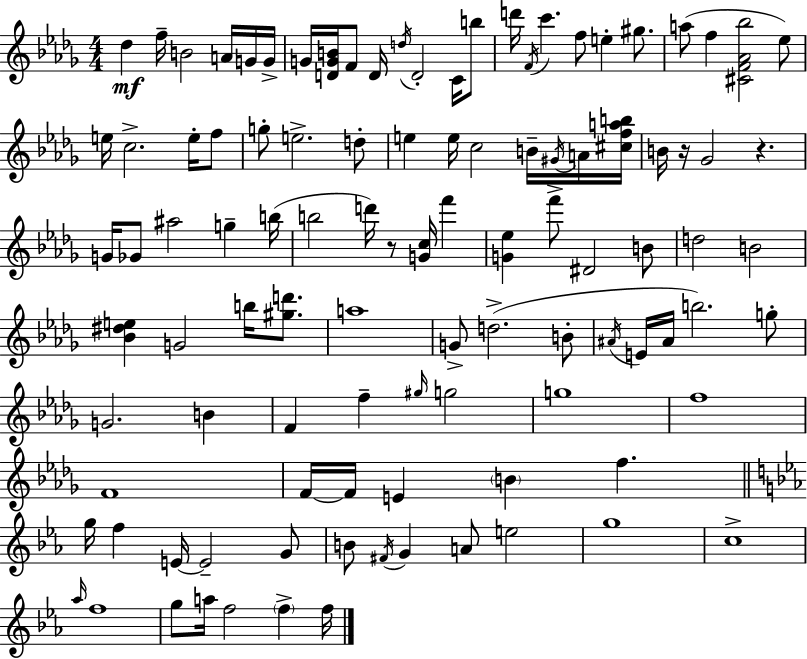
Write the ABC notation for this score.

X:1
T:
M:4/4
L:1/8
K:Bbm
!mf!d2 !tenuto!f/2 =B4 =A/2 =G/2 !accent!=G/2 | =G/2 [=D=G=B]/2 F =D/2 {/=d/2} .=D4 C/2 =b | =d'/2 {/F/2} c'3 f .=e2 ^g3/2 | (=a f2 [^CF_Ab]4 e) |
=e/2 !accent!c6 .=e/2 f | .=g !accent!=e6 .=d | =e2 =e/2 c4 !tenuto!=B/2 {/^G/2} =A/2 [^cf=a=b]/2 | =B/2 z/2 G4 z3 |
=G/2 _G ^a4 !tenuto!=g2 (=b/2 | =b4 =d'/2) z [=Gc]/2 f'2 | [=Ge]2 !accent!f' ^D4 =B | =d4 =B4 |
[B^d=e]2 =G4 =b/2 [^g=d']3/2 | =a8 | !accent!=G (!accent!=d6 .=B | {/^A/2} =E/2 ^A/2 =b6) .=g |
=G6 =B2 | F2 !tenuto!f2 {^g/2} =g4 | =g8 | f8 |
F8 | F/2- F/2 =E2 =B2 f3 ||
K:Cm
g/2 f2 =E/2- !tenuto!=E4 G | =B {/^F/2} G2 =A =e4 | g8 | !accent!c8 |
{a/2} f8 | g =a/2 f4 !accent!f2 f/2 |]